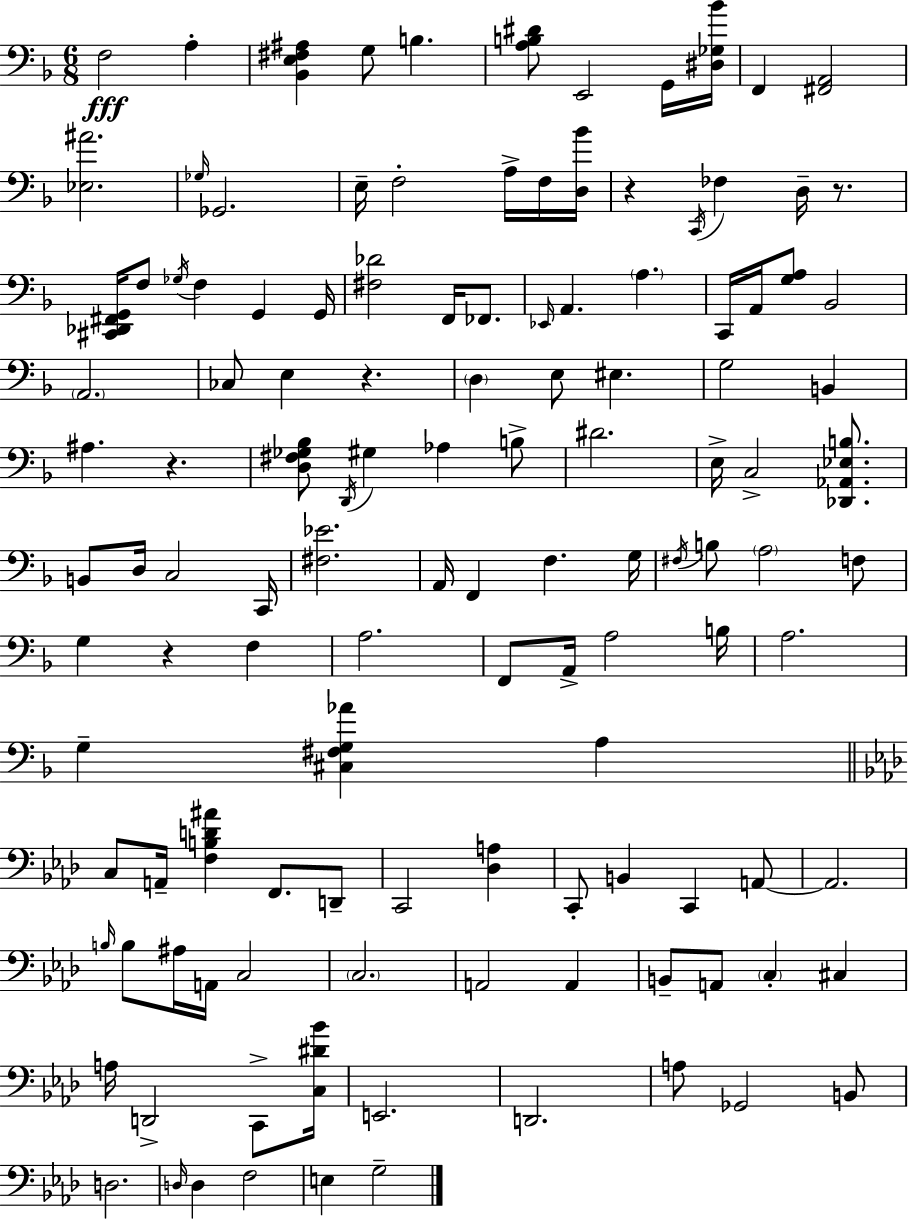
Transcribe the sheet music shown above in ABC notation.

X:1
T:
M:6/8
L:1/8
K:Dm clef=bass
!fff!F,4 .A,2 | [B,,E,^F,^A,]2 G, =B,3 | [A,=B,^D] E,,4 G,,/2 [^D,_G,_B]/2 | F,,2 [^F,,A,,]4 |
[_E,^A]6 | {_G,/2} _G,,6 | !tenuto!E,/2 .F,4 !accent!A,/2 F,/2 [D,B]/2 | z2 {/C,,/2} _F,2 !tenuto!D,/2 z3/2 |
[^C,,_D,,^F,,G,,]/2 =F, {/_G,/2} =F,2 =G,,2 =G,,/2 | [^F,_D]4 =F,,/2 _F,,3/2 | {_E,,/2} A,,3 A,3 | C,,/2 A,,/2 [G,A,] B,,4 |
A,,6 | _C, E,2 z3 | D,2 E, ^E,3 | G,4 =B,,2 |
^A,3 z3 | [D,^F,_G,B,] {/D,,/2} ^G,2 _A,2 !accent!=B, | ^D6 | !accent!E,/2 !accent!C,4 [_D,,_A,,_E,=B,]3/2 |
=B,, D,/2 C,4 C,,/2 | [^F,_E]6 | A,,/2 F,,2 F,3 G,/2 | {/^F,/2} =B, A,4 =F, |
G,2 z2 F,2 | A,6 | F,, !accent!A,,/2 A,4 =B,/2 | A,6 |
!tenuto!G,2 [^C,^F,G,_A]2 =A,2 ||
K:Ab clef=bass
C, !tenuto!=A,,/2 [F,=B,=D^A]2 F,,3/2 !tenuto!=D,, | C,,4 [D,=A,]2 | .C,, =B,,2 C,,2 =A,,- | =A,,6 |
{=B,/2} =B, ^A,/2 =A,,/2 C,4 | C,6 | =A,,4 =A,,2 | !tenuto!=B,, =A,, .C,2 ^C,2 |
=A,/2 !accent!=D,,4 !accent!C,, [C,^DB]/2 | =E,,6 | =D,,6 | =A, _G,,4 =B,, |
=D,6 | {=D,/2} =D,2 F,4 | =E,2 !tenuto!G,4 |]